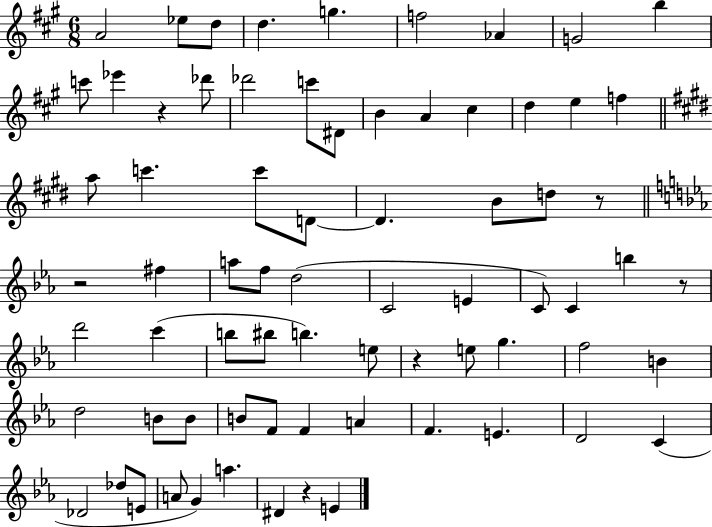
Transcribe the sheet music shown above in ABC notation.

X:1
T:
M:6/8
L:1/8
K:A
A4 _e d | d3 =g3 | =f4 _A2 | =G4 b2 |
=c' _e'2 z2 _d' | _d'4 =c' ^D | B2 A2 c2 | d2 e2 =f2 ||
K:E
a =c'3 =c' =D- | =D3 B =d z ||
K:Eb
z4 ^f2 | =a f (d4 | C4 =E2 | C) C2 =b2 z |
d'4 (c'2 | =b ^b =b3) =e | z2 =e g3 | f4 =B2 |
d4 =B =B | =B F F2 =A2 | F3 =E3 | D4 (C2 |
_D4 _d =E | =A G2) =a3 | ^D2 z2 =E2 |]